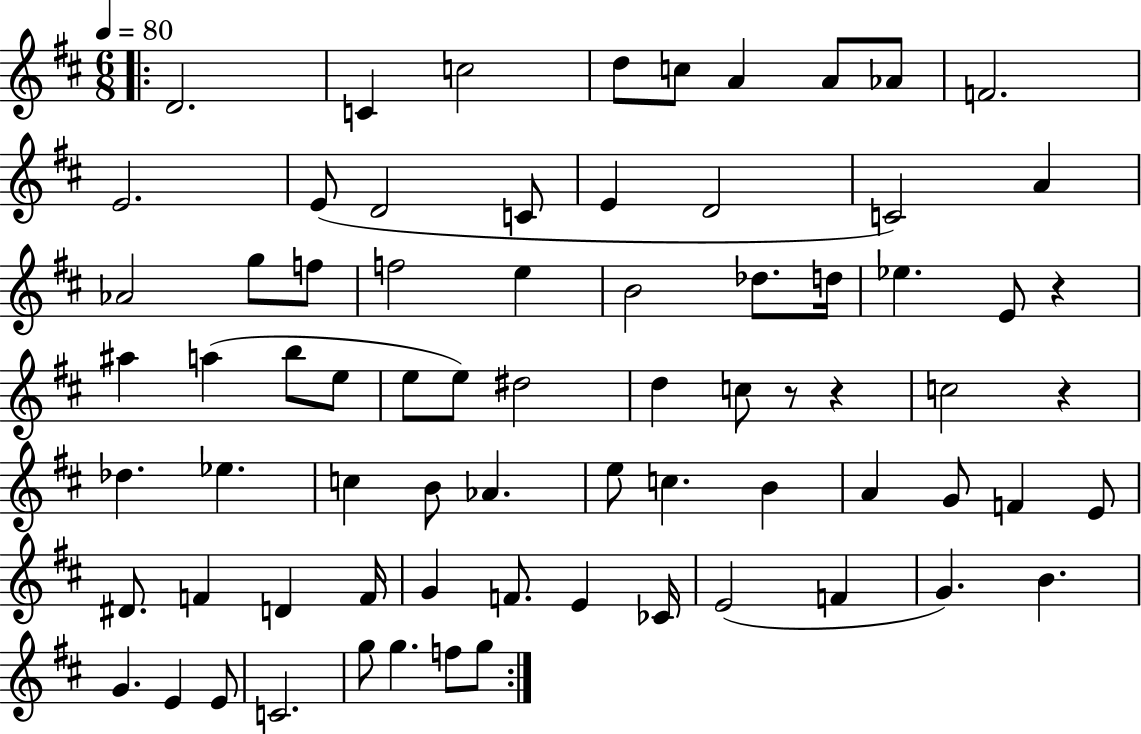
X:1
T:
M:6/8
L:1/8
Q:1/4=80
K:D
|: D6 | =C2 =c4 | d =c A2 A _A | =F6 |
E6 | (E D4 =C | E2 D4 | =C4) A2 |
_A4 g =f | =f4 e2 | B4 _d3/2 =d/2 | _e3 =E z2 |
^a2 (=a2 b e | e e) ^d4 | d2 =c z z2 | =c4 z2 |
_d3 _e3 | =c2 B _A3 | e =c3 B2 | A2 G =F2 E |
^D3/2 =F2 =D2 =F/2 | G2 =F3/2 E2 _C/2 | (E4 =F2 | G3) B3 |
G3 E2 E | =C6 | g g3 =f g :|